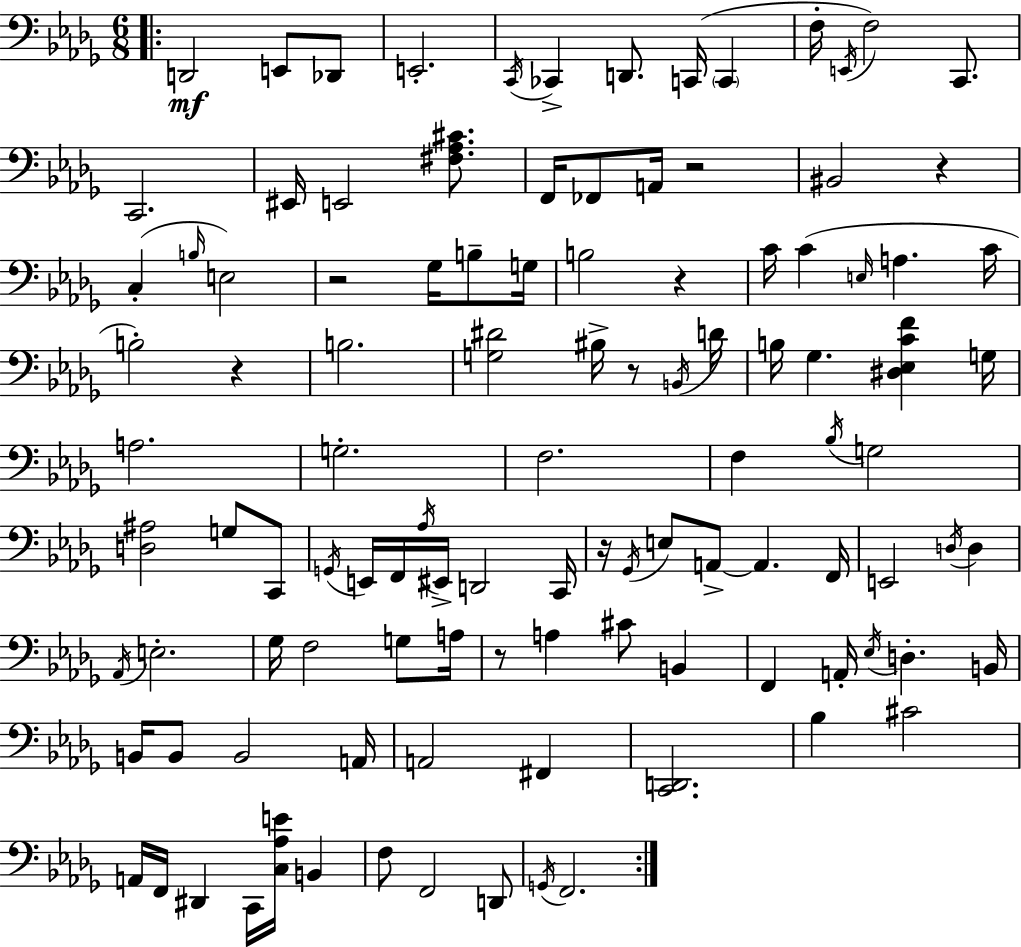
X:1
T:
M:6/8
L:1/8
K:Bbm clef=bass
|: !mf!=D,,4 =E,, _D,, | .=E,,6 | {/C,,/2} !accent!_C,,2 =D,,3/2 (=C,,/2 =C,,2 | .F,/2 {/=E,,/2} F,4) C,,3/2 |
C,,6 | ^E,,/2 =E,,4 [^F,A,^C]3/2 | F,,/2 _F,, =A,,/2 z4 | ^B,,4 z2 |
(.C,2 {=B,/2} =E,4) | z4 G,/2 !tenuto!=B, =G,/2 | =B,4 z2 | C/2 (C2 {=E,/2} =A,3 C/2 |
.=B,4) z2 | =B,6 | [=G,^D]4 !accent!^B,/2 z {/=B,,/2} =D/2 | =B,/2 G,3 [^D,E,CF]2 =G,/2 |
=A,6 | .=G,6 | F,6 | F,2 {/B,/2} =G,4 |
[=D,^A,]4 =G, C,, | {/=G,,/2} =E,,/2 F,,/2 {/A,/2} !accent!^E,,/2 =D,,4 C,,/2 | z/2 {/G,,/2} =E, !accent!=A,,- =A,,3 F,,/2 | =E,,4 {/=D,/2} =D,2 |
{/A,,/2} .=E,6 | G,/2 F,4 =G, =A,/2 | z =A,2 ^C =B,,2 | F,,2 .=A,,/2 {/E,/2} .=D,3 =B,,/2 |
=B,,/2 =B,, =B,,4 =A,,/2 | =A,,4 ^F,,2 | [C,,=D,,]6 | B,2 ^C4 |
=A,,/2 F,,/2 ^D,,2 C,,/2 [C,_A,=E]/2 =B,,2 | F, F,,4 =D,, | {/=G,,/2} F,,6 :|